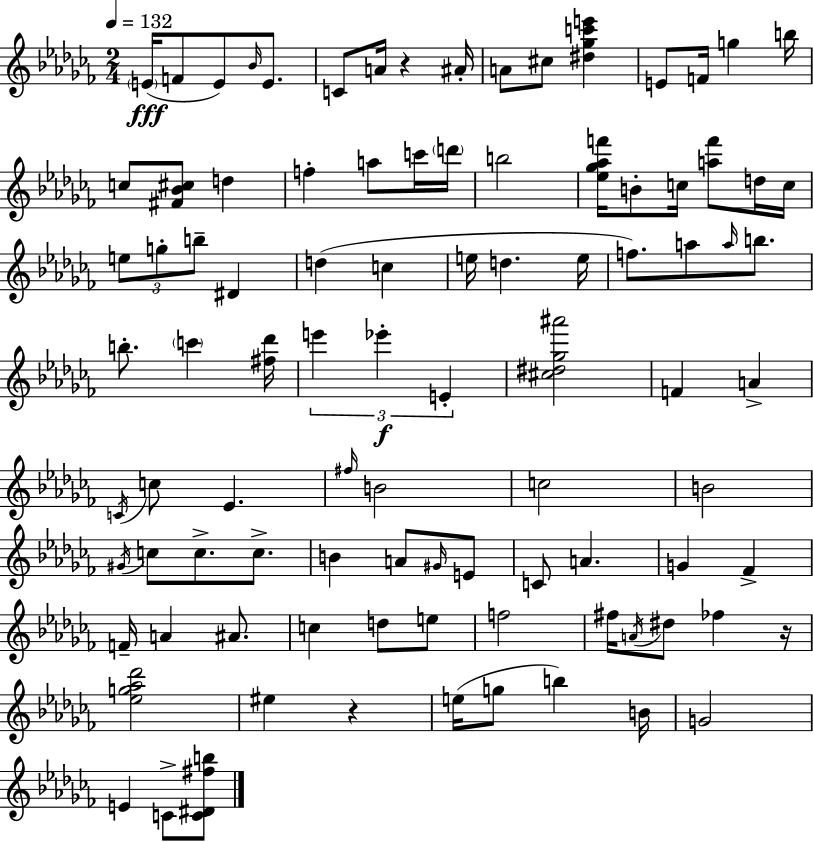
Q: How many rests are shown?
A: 3